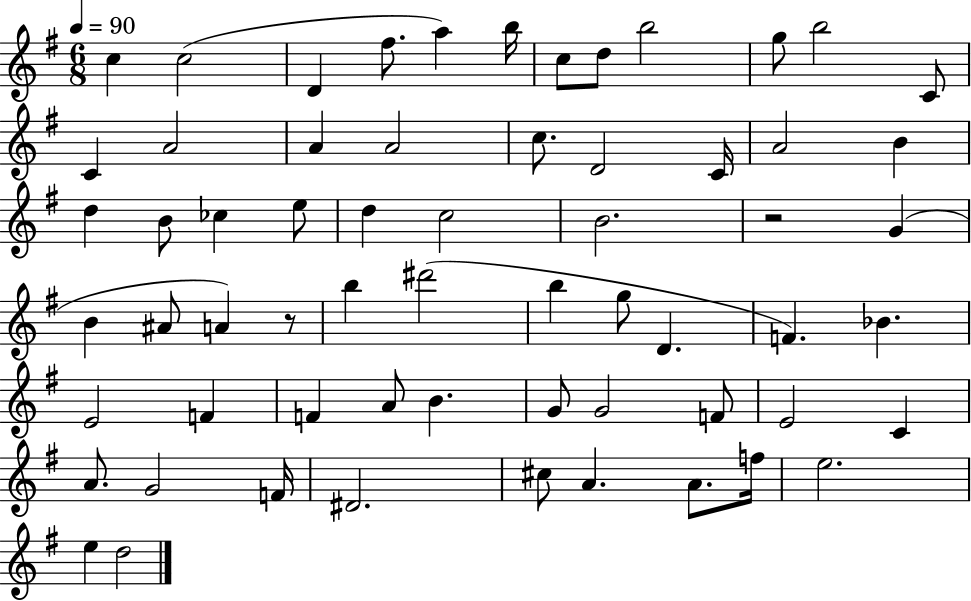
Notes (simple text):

C5/q C5/h D4/q F#5/e. A5/q B5/s C5/e D5/e B5/h G5/e B5/h C4/e C4/q A4/h A4/q A4/h C5/e. D4/h C4/s A4/h B4/q D5/q B4/e Cb5/q E5/e D5/q C5/h B4/h. R/h G4/q B4/q A#4/e A4/q R/e B5/q D#6/h B5/q G5/e D4/q. F4/q. Bb4/q. E4/h F4/q F4/q A4/e B4/q. G4/e G4/h F4/e E4/h C4/q A4/e. G4/h F4/s D#4/h. C#5/e A4/q. A4/e. F5/s E5/h. E5/q D5/h